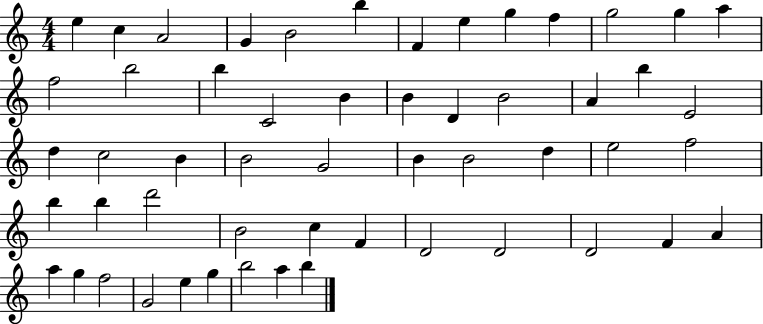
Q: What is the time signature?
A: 4/4